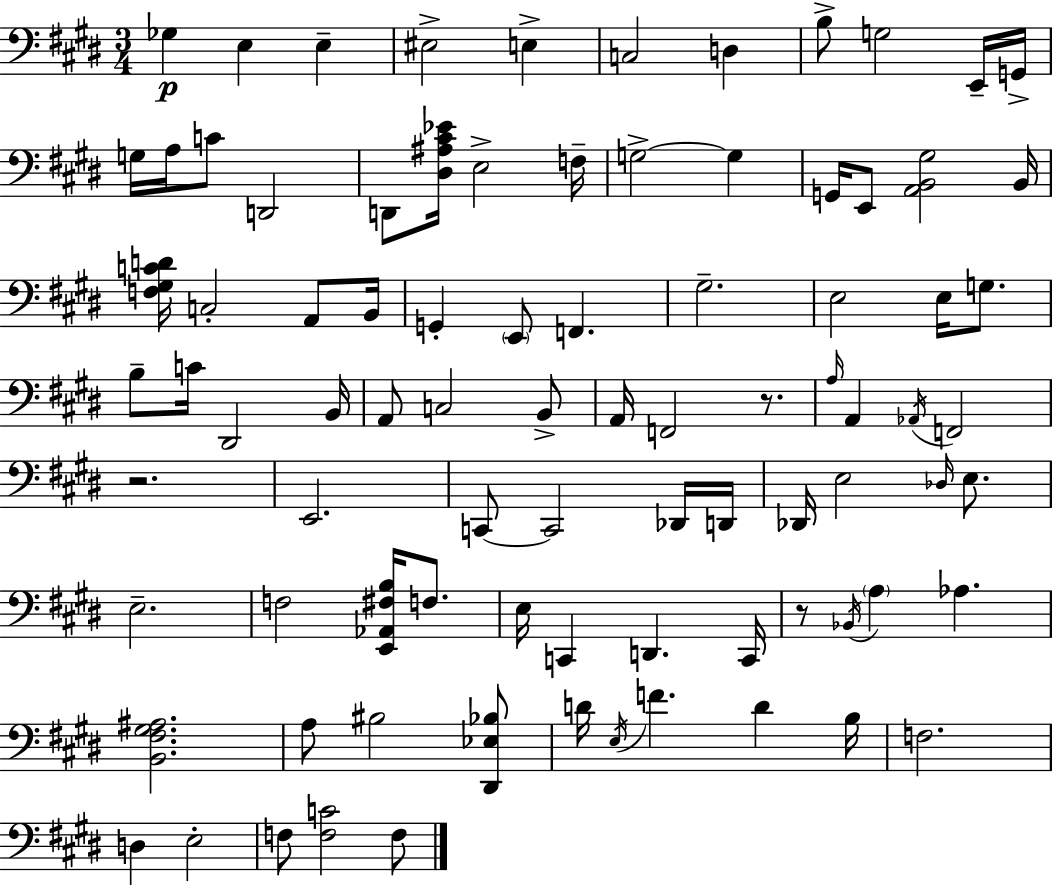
{
  \clef bass
  \numericTimeSignature
  \time 3/4
  \key e \major
  ges4\p e4 e4-- | eis2-> e4-> | c2 d4 | b8-> g2 e,16-- g,16-> | \break g16 a16 c'8 d,2 | d,8 <dis ais cis' ees'>16 e2-> f16-- | g2->~ g4 | g,16 e,8 <a, b, gis>2 b,16 | \break <f gis c' d'>16 c2-. a,8 b,16 | g,4-. \parenthesize e,8 f,4. | gis2.-- | e2 e16 g8. | \break b8-- c'16 dis,2 b,16 | a,8 c2 b,8-> | a,16 f,2 r8. | \grace { a16 } a,4 \acciaccatura { aes,16 } f,2 | \break r2. | e,2. | c,8~ c,2 des,16 d,16 | des,16 e2 \grace { des16 } e8. | \break e2.-- | f2 <e, aes, fis b>16 f8. | e16 c,4 d,4. c,16 | r8 \acciaccatura { bes,16 } \parenthesize a4 aes4. | \break <b, fis gis ais>2. | a8 bis2 <dis, ees bes>8 | d'16 \acciaccatura { e16 } f'4. d'4 b16 | f2. | \break d4 e2-. | f8 <f c'>2 f8 | \bar "|."
}